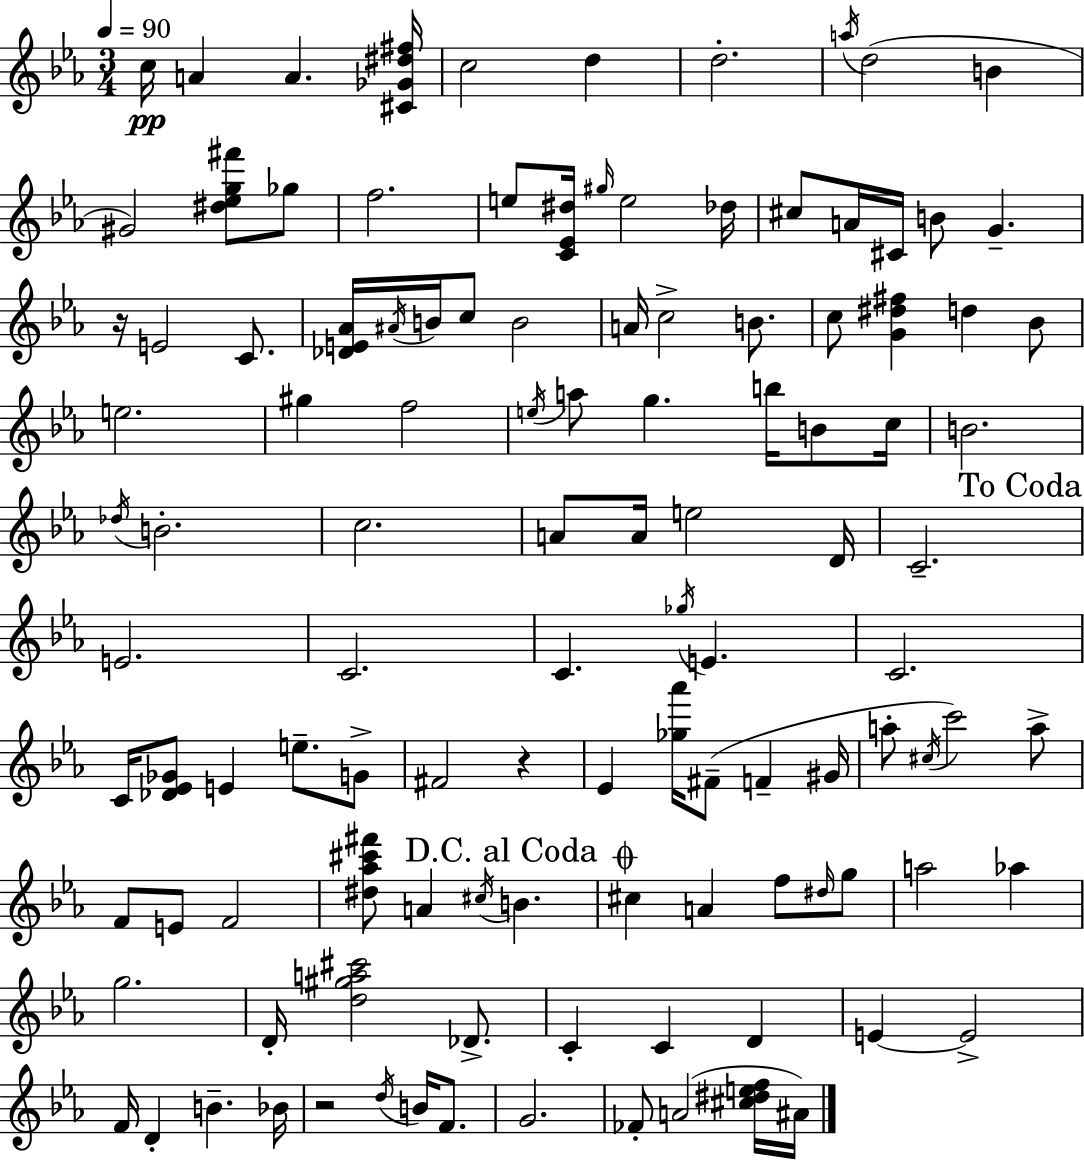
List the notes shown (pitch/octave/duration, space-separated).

C5/s A4/q A4/q. [C#4,Gb4,D#5,F#5]/s C5/h D5/q D5/h. {A5/s} D5/h B4/q G#4/h [D#5,Eb5,G5,F#6]/e Gb5/e F5/h. E5/e [C4,Eb4,D#5]/s {G#5/s} E5/h Db5/s C#5/e A4/s C#4/s B4/e G4/q. R/s E4/h C4/e. [Db4,E4,Ab4]/s {A#4/s} B4/s C5/e B4/h A4/s C5/h B4/e. C5/e [G4,D#5,F#5]/q D5/q Bb4/e E5/h. G#5/q F5/h {E5/s} A5/e G5/q. B5/s B4/e C5/s B4/h. {Db5/s} B4/h. C5/h. A4/e A4/s E5/h D4/s C4/h. E4/h. C4/h. C4/q. {Gb5/s} E4/q. C4/h. C4/s [Db4,Eb4,Gb4]/e E4/q E5/e. G4/e F#4/h R/q Eb4/q [Gb5,Ab6]/s F#4/e F4/q G#4/s A5/e {C#5/s} C6/h A5/e F4/e E4/e F4/h [D#5,Ab5,C#6,F#6]/e A4/q {C#5/s} B4/q. C#5/q A4/q F5/e {D#5/s} G5/e A5/h Ab5/q G5/h. D4/s [D5,G#5,A5,C#6]/h Db4/e. C4/q C4/q D4/q E4/q E4/h F4/s D4/q B4/q. Bb4/s R/h {D5/s} B4/s F4/e. G4/h. Fb4/e A4/h [C#5,D#5,E5,F5]/s A#4/s